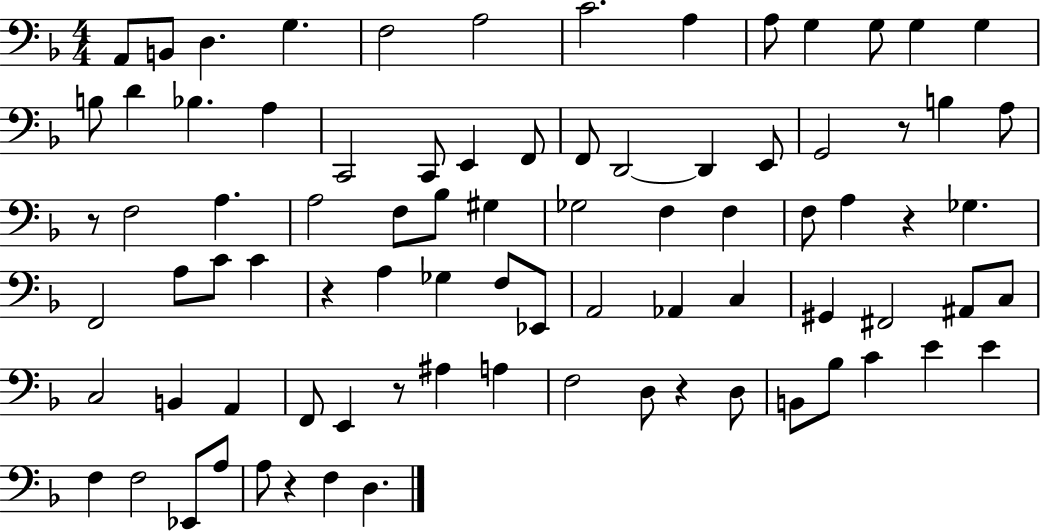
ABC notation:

X:1
T:
M:4/4
L:1/8
K:F clef=bass
A,, =B,, D,3 G,3 | F,4 A,4 | C6 A,2 | A, G,2 G, G,2 G,2 |
=B, D2 _B,3 A,2 | C,,4 C,, E,,2 F,, | F,, D,,4- D,,2 E,, | G,,4 z =B,2 A, |
z F,4 A,3 | A,4 F, B, ^G,2 | _G,4 F,2 F,2 | F, A,2 z2 _G,3 |
F,,4 A, C C2 | z2 A,2 _G,2 F, _E,, | A,,4 _A,,2 C,2 | ^G,,2 ^F,,4 ^A,, C, |
C,4 =B,,2 A,,2 | F,, E,,2 z ^A,2 =A,2 | F,4 D, z2 D, | =B,, _B, C2 E2 E2 |
F,2 F,4 _E,, A, | A, z2 F,2 D,3 |]